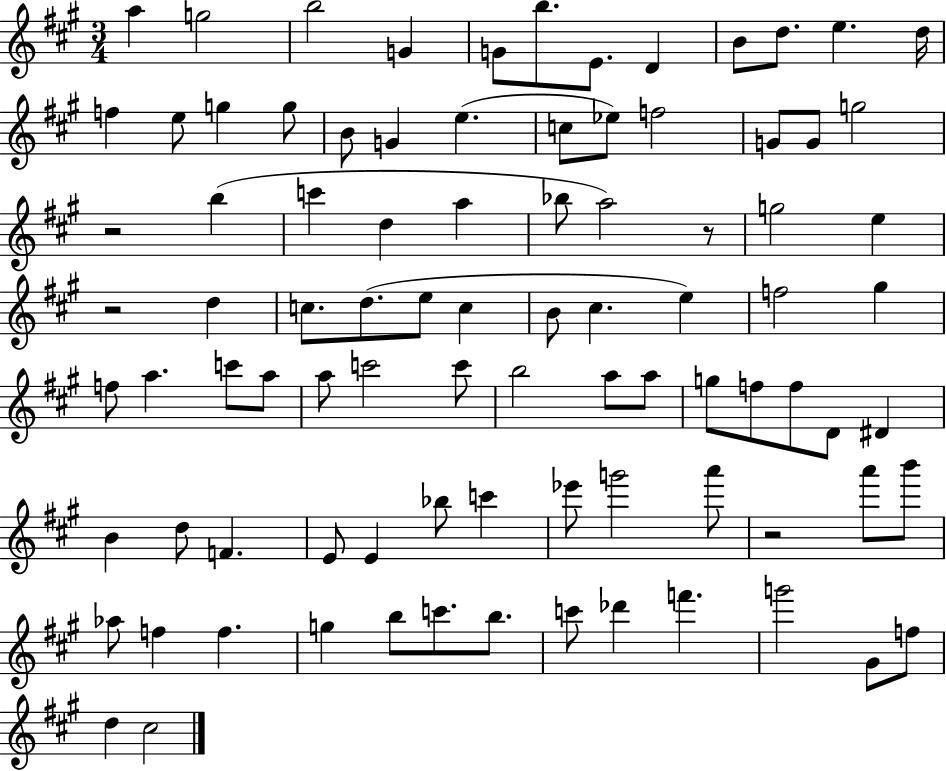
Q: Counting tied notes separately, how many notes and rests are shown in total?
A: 89